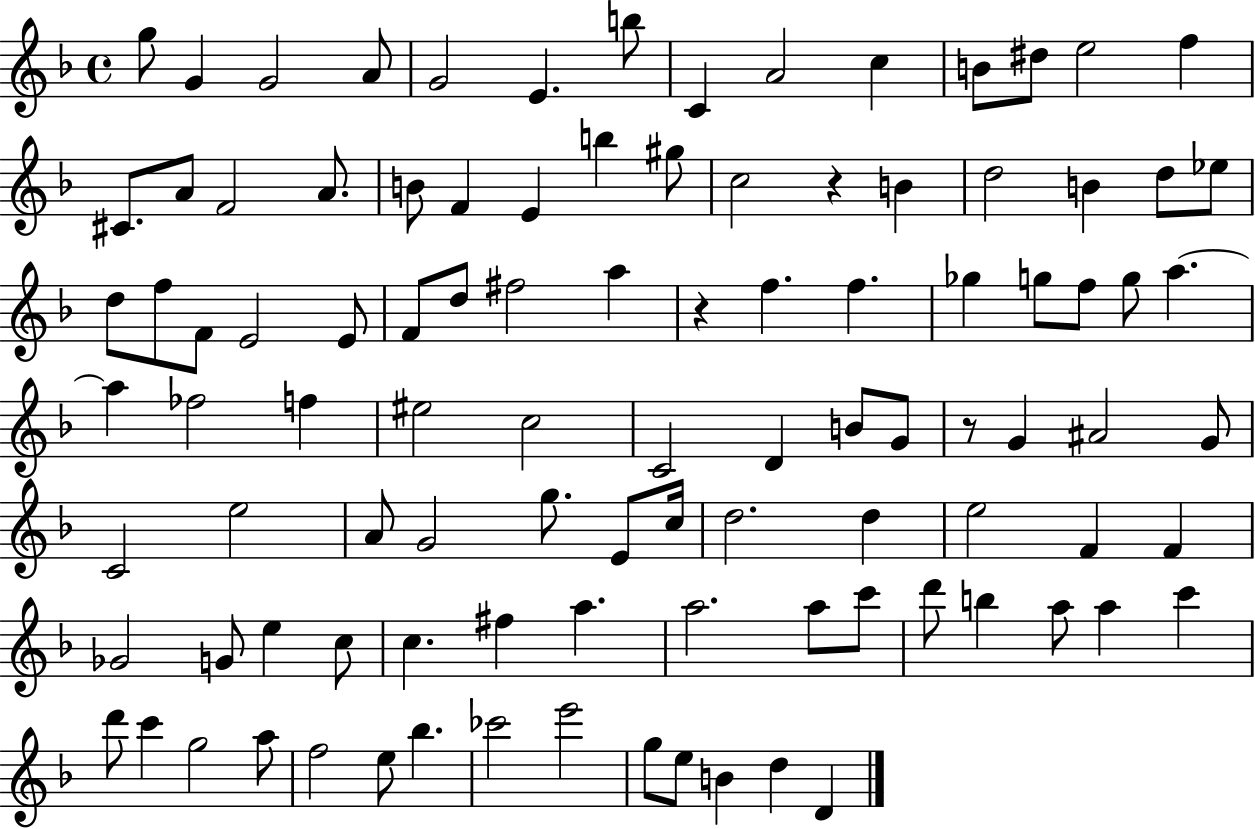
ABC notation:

X:1
T:
M:C
L:1/8
K:F
g G2 G4 A | G4 E3 =b | C2 A4 c2 | =B ^d e4 f2 |
^C3/2 A F4 A3/2 | =B F2 E2 =b2 ^g | c4 z2 =B2 | d4 =B2 d _e |
d f F E4 E | F d ^f4 a2 | z2 f3 f3 | _g2 =g f =g a3- |
a2 _f4 =f2 | ^e4 c4 | C4 D2 =B G | z G2 ^A4 G |
C4 e4 | A G4 g3/2 E c/2 | d6 d2 | e4 F2 F2 |
_G4 =G e2 c | c3 ^f2 a3 | a6 a c' | d' =b2 a a2 c'2 |
d' c'2 g4 a | f4 e b3 | _c'4 e'4 | g e =B2 d2 D2 |]